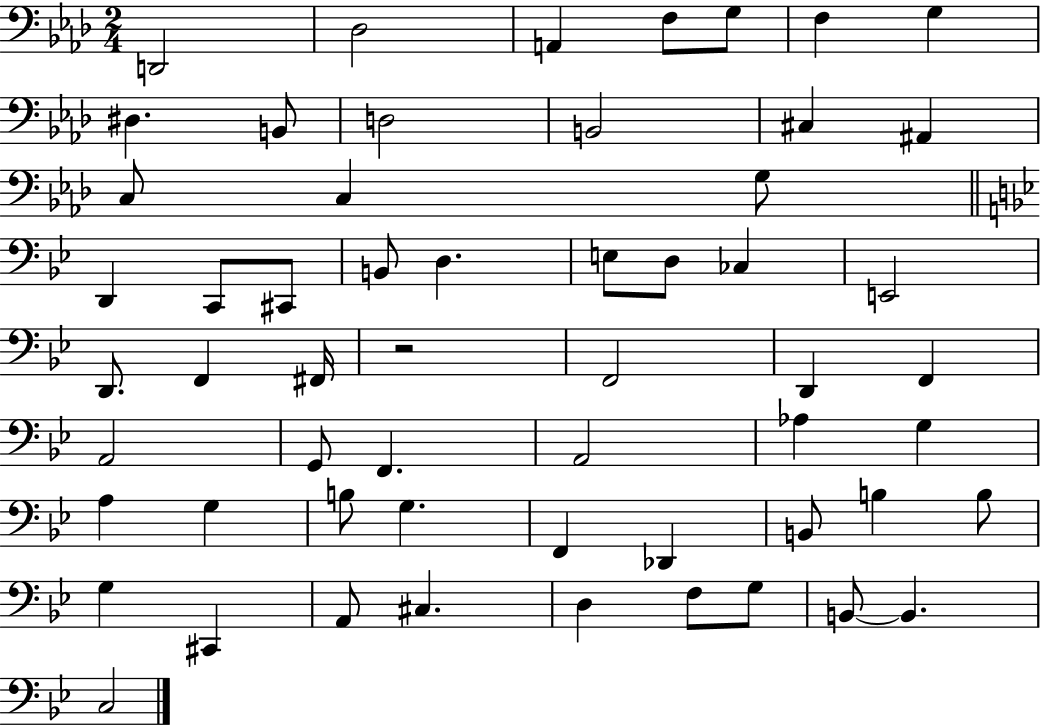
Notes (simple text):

D2/h Db3/h A2/q F3/e G3/e F3/q G3/q D#3/q. B2/e D3/h B2/h C#3/q A#2/q C3/e C3/q G3/e D2/q C2/e C#2/e B2/e D3/q. E3/e D3/e Cb3/q E2/h D2/e. F2/q F#2/s R/h F2/h D2/q F2/q A2/h G2/e F2/q. A2/h Ab3/q G3/q A3/q G3/q B3/e G3/q. F2/q Db2/q B2/e B3/q B3/e G3/q C#2/q A2/e C#3/q. D3/q F3/e G3/e B2/e B2/q. C3/h